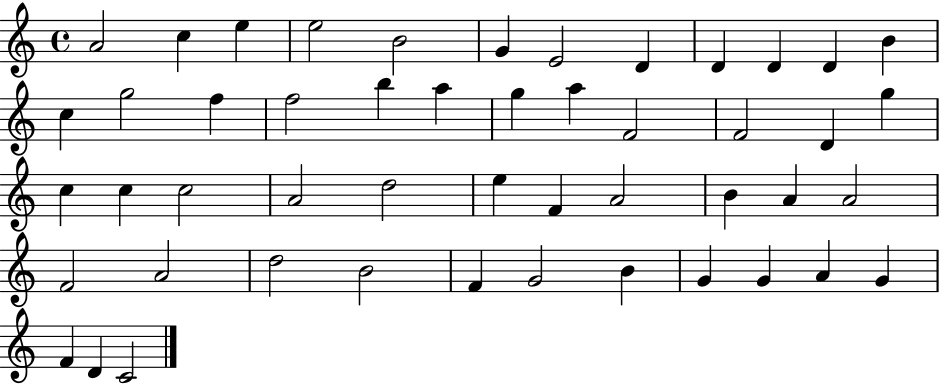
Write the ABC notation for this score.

X:1
T:
M:C
L:1/8
K:C
A4 c2 e2 | e4 B4 | G2 E4 D2 | D2 D2 D2 B2 |
c2 g4 f2 | f4 b2 a2 | g2 a2 F4 | F4 D2 g2 |
c2 c2 c4 | A4 d4 | e2 F2 A4 | B2 A2 A4 |
F4 A4 | d4 B4 | F2 G4 B2 | G2 G2 A2 G2 |
F2 D2 C4 |]